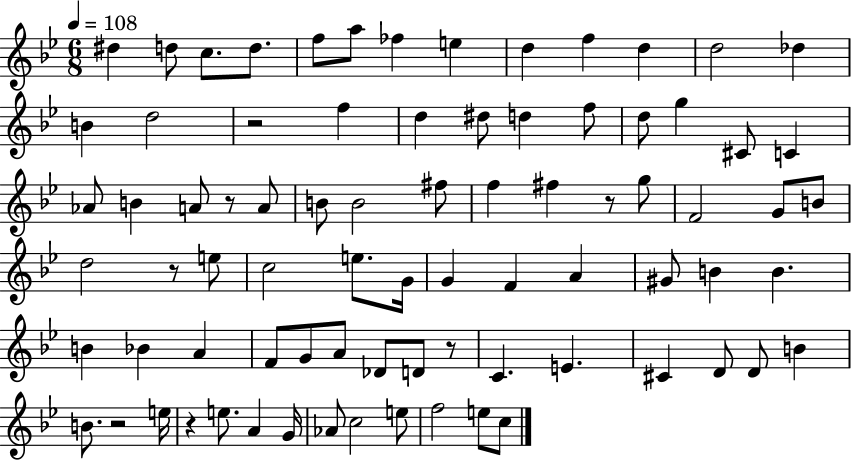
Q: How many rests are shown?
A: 7